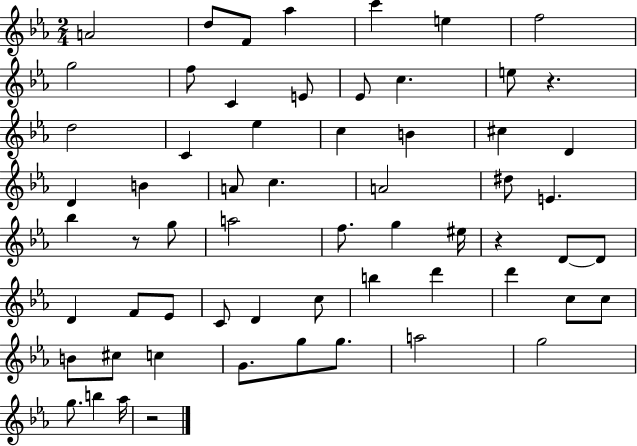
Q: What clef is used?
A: treble